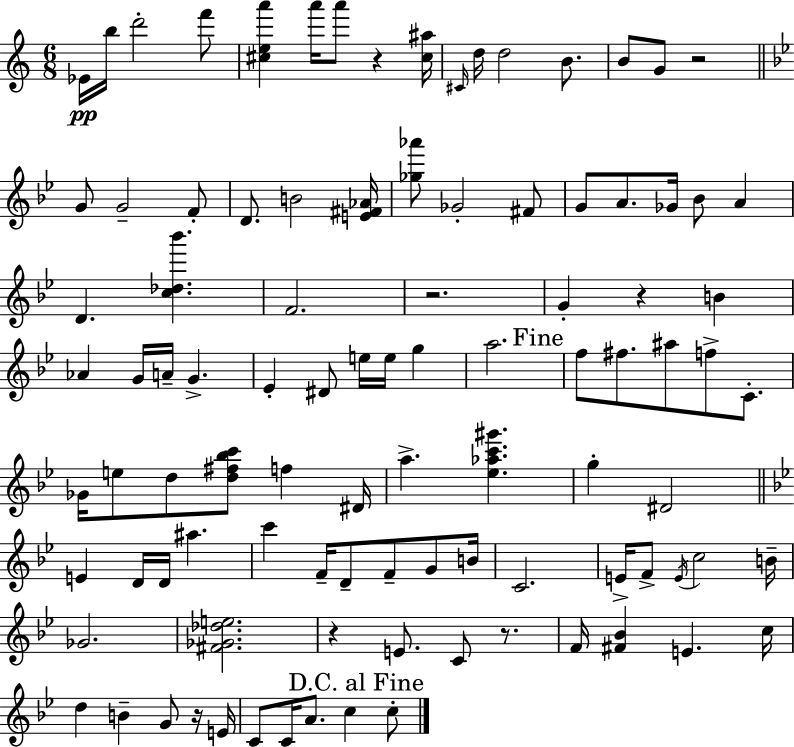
X:1
T:
M:6/8
L:1/8
K:C
!pp!_E/2 b/2 .d'4 f' | [^cea']2 a'/2 a' z2 [^c^a]/2 | {^C/2} d/2 d4 B3/2 | B G z4 ||
K:Gm
G !tenuto!G4 .F | D3/2 =B4 [=E^F_A]/2 | [_g_a'] ._G4 ^F | G A3/2 _G/2 B A2 |
D3 [c_db']3 | F6 | z6 | .G2 z2 =B2 |
_A2 G/2 !tenuto!=A/2 !accent!G3 | .E2 ^D =e/2 =e/2 g2 | a6 "^Fine"| f ^f3/2 ^a !accent!=f .C3/2 |
_G/2 =e d [d^fbc'] =f2 ^D/2 | !accent!a3 [e_ac'^g']3 | .g2 ^D4 ||
K:Bb
=E2 D/2 D/2 ^a3 | c'2 !tenuto!F/2 !tenuto!D !tenuto!F G =B/2 | C6 | !accent!=E/2 !accent!F {/=E/2} c4 !tenuto!=B/2 |
_G6 | [^F_G_d=e]6 | z2 =E3/2 C z3/2 | F/2 [^FB]2 =E3 c/2 |
d2 !tenuto!=B2 G z/2 =E/2 | C C/2 A3/2 c2 .c "^D.C. al Fine"|]